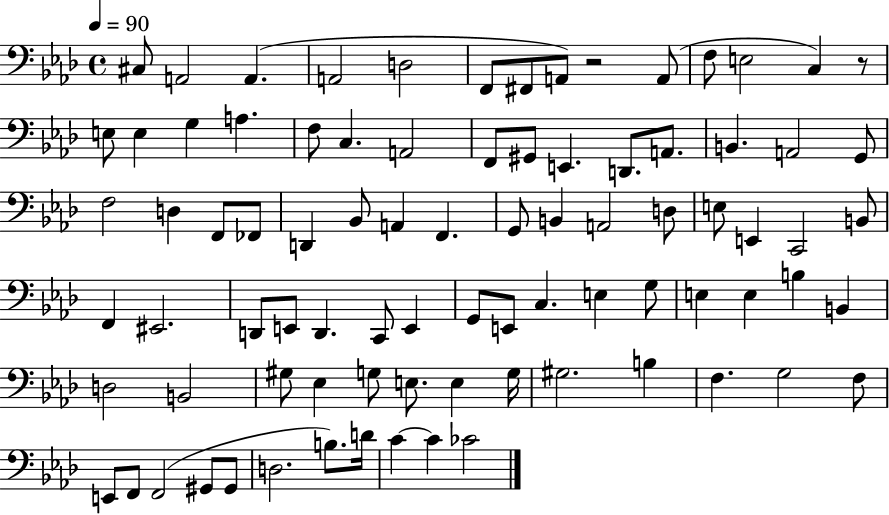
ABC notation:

X:1
T:
M:C
L:1/8
Q:1/4=90
K:Ab clef=bass
^C, =A,,4 (=A,,3 | =A,,4 =D,4 | F,, ^F,, =A,,) z4 (=A,, | F, =E,4 C,2) z |
=E, =E,2 G,2 =A,3 | F, C,3 =A,,4 | F,, ^G,, =E,,3 =D,,3/2 =A,,3/2 | =B,,3 =A,,4 G,, |
F,4 =D,2 F,, _F,, | =D,,2 B,, =A,,2 F,,3 | G,, =B,,2 =A,,4 =D, | =E, =E,,2 C,,4 =B,, |
F,,2 ^E,,6 | =D,, =E,, =D,,3 C,, =E,,2 | G,, =E,, C,3 =E,2 G, | =E,2 =E,2 =B,2 =B,,2 |
=D,4 =B,,4 | ^G, E,2 =G, =E,3/2 =E,2 =G,/2 | ^G,6 =B,2 | F,3 G,4 F, |
=E,, F,, (F,,4 ^G,, ^G,, | =D,6 =B,3/2) =D/2 | C2- C2 _C4 |]